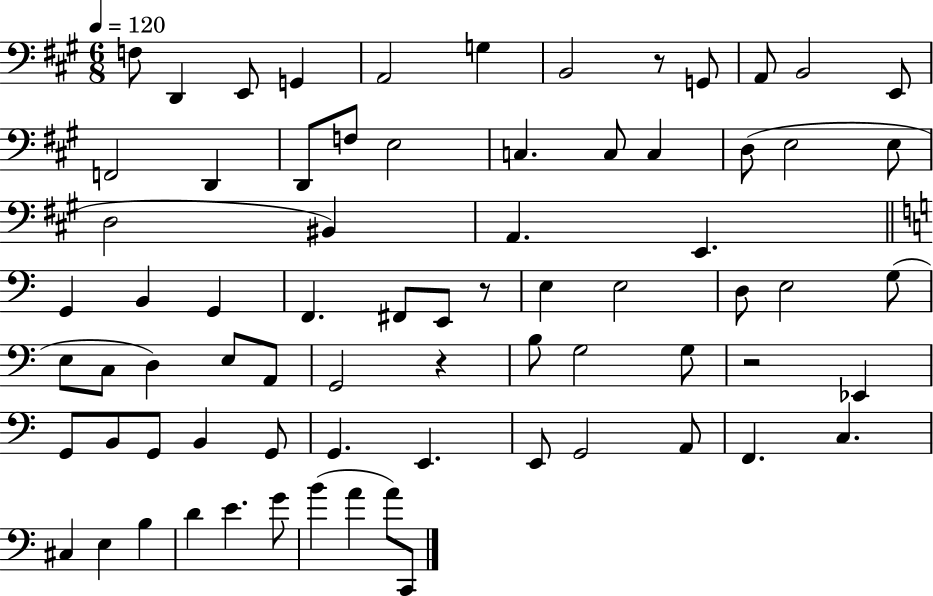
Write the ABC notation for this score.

X:1
T:
M:6/8
L:1/8
Q:1/4=120
K:A clef=bass
=F, D,,2 E,, =G,,2 | A,,4 =G,2 | B,,4 z =G,, | A,, B,,4 E,, |
=F,,4 D,,2 | D,, =F, E,4 | =C,3 =C, =C,2 | (D, E,4 E, |
D,4 ^B,,2) | A,,3 E,,3 ||
K:C clef=bass
G,,2 B,,2 G,,2 | F,,3 ^F,, E,, z | E,2 E,4 | D, E,4 (G, |
E, C, D,2) E, A,, | G,,4 z2 | B, G,4 G, | z4 _E,,2 |
G,, B,, G,, B,,2 G,, | G,,3 E,,3 | E,, G,,4 A,, | F,,3 C,3 |
^C,2 E,2 B,2 | D2 E3 G | (B2 A2 A) C,, |]